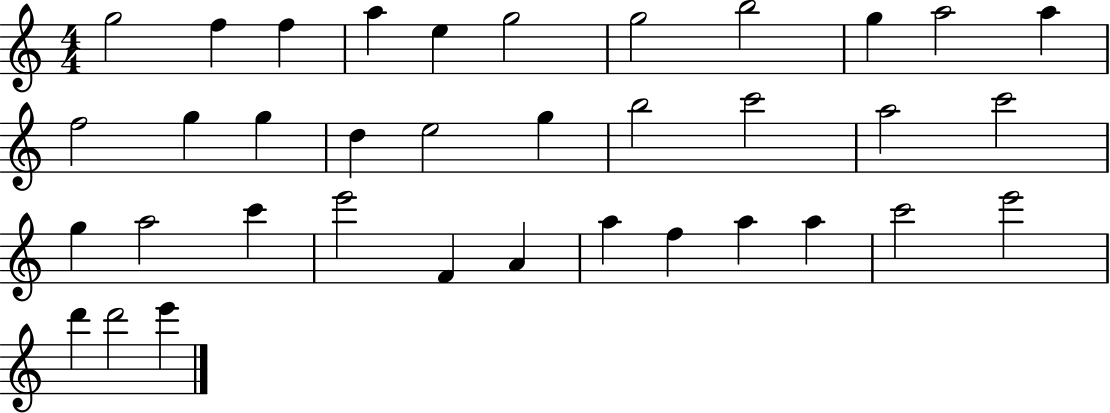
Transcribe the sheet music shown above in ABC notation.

X:1
T:
M:4/4
L:1/8
K:C
g4 f2 f2 | a2 e2 g4 | g4 b4 | g2 a4 a2 |
f4 g2 g2 | d2 e4 g2 | b4 c'4 | a4 c'4 |
g2 a4 c'2 | e'4 F2 A2 | a2 f2 a2 a2 | c'4 e'4 |
d'2 d'4 e'2 |]